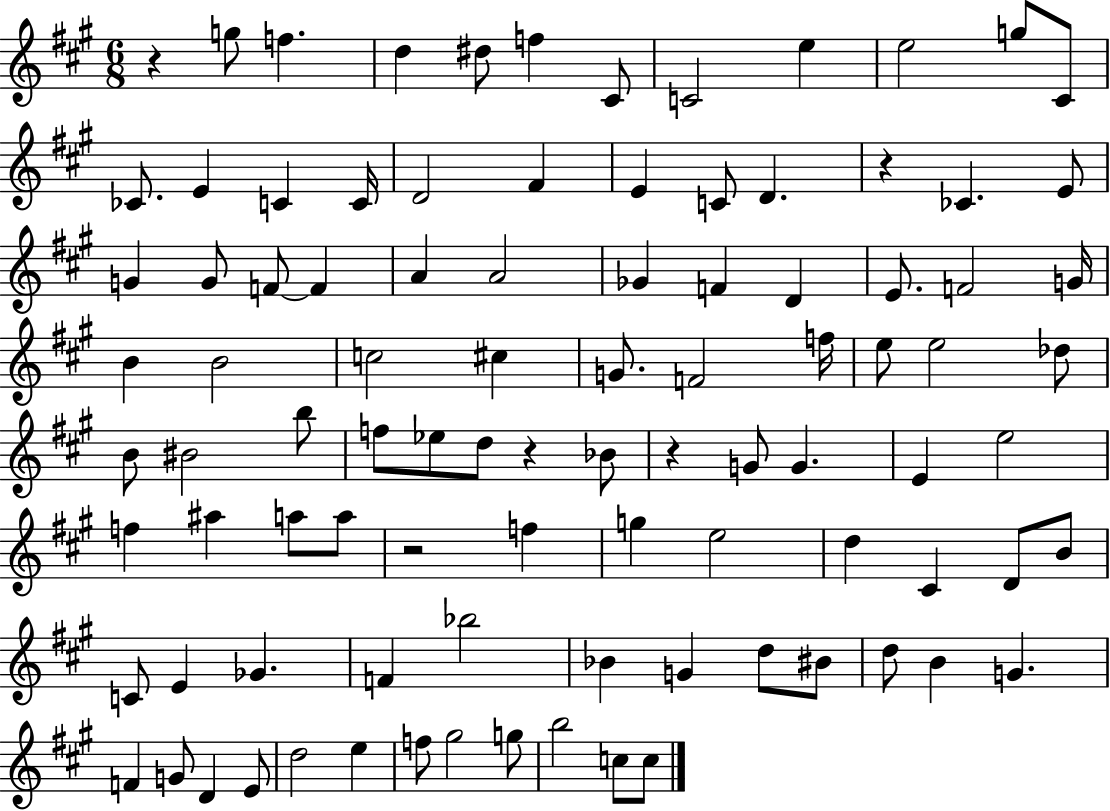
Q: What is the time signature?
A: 6/8